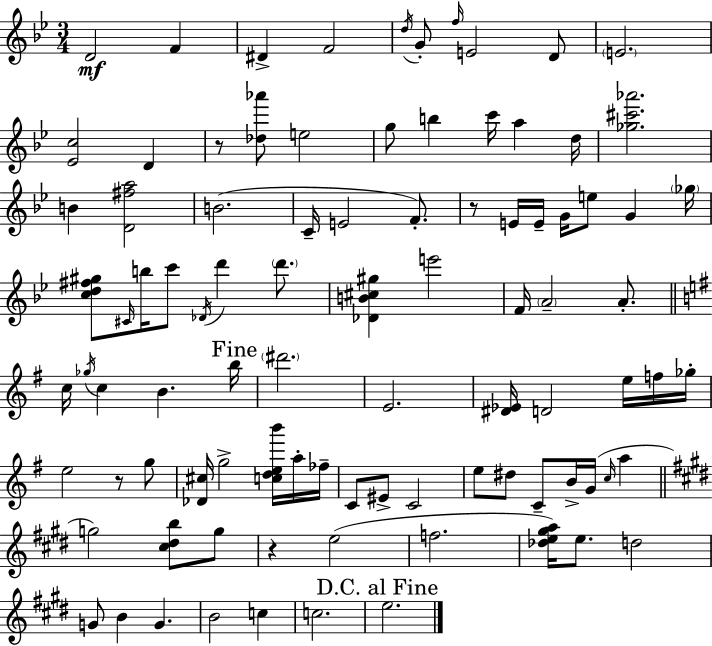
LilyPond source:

{
  \clef treble
  \numericTimeSignature
  \time 3/4
  \key bes \major
  d'2\mf f'4 | dis'4-> f'2 | \acciaccatura { d''16 } g'8-. \grace { f''16 } e'2 d'8 | \parenthesize e'2. | \break <ees' c''>2 d'4 | r8 <des'' aes'''>8 e''2 | g''8 b''4 c'''16 a''4 d''16 | <ges'' cis''' aes'''>2. | \break b'4 <d' fis'' a''>2 | b'2.( | c'16-- e'2 f'8.-.) | r8 e'16 e'16-- g'16 e''8 g'4 \parenthesize ges''16 | \break <c'' d'' fis'' gis''>8 \grace { cis'16 } b''16 c'''8 \acciaccatura { des'16 } d'''4 \parenthesize d'''8. | <des' b' cis'' gis''>4 e'''2 | f'16 \parenthesize a'2-- a'8.-. | \bar "||" \break \key g \major c''16 \acciaccatura { ges''16 } c''4 b'4. b''16 | \once \override Score.RehearsalMark.break-visibility = #begin-of-line-invisible \once \override Score.RehearsalMark.self-alignment-X = #RIGHT \mark "Fine" \parenthesize dis'''2. | e'2. | <dis' ees'>16 d'2 e''16 f''16 ges''16-. | \break e''2 r8 g''8 | <des' cis''>16 g''2-> <c'' d'' e'' b'''>16 a''16-. fes''16-- | c'8 eis'8-> c'2 | e''8 dis''8 c'8-- b'16-> g'16( \grace { c''16 } a''4 | \break \bar "||" \break \key e \major g''2) <cis'' dis'' b''>8 g''8 | r4 e''2( | f''2. | <des'' e'' gis'' a''>16) e''8. d''2 | \break g'8 b'4 g'4. | b'2 c''4 | c''2. | e''2. | \break \once \override Score.RehearsalMark.break-visibility = #begin-of-line-invisible \once \override Score.RehearsalMark.self-alignment-X = #RIGHT \mark "D.C. al Fine" \bar "|."
}